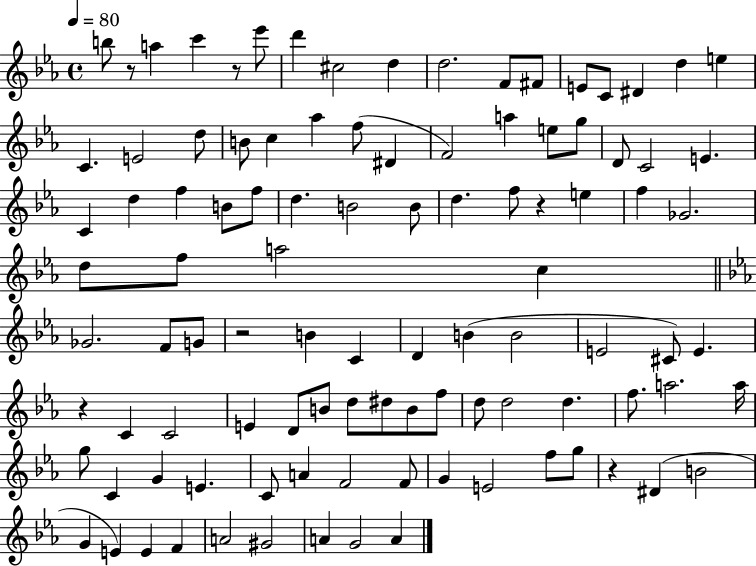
X:1
T:
M:C
L:1/8
Q:1/4=80
K:Eb
=b z =a2 c'2 z e' | d'2 ^c4 d2 | d6 F ^F | =E C ^D2 =d2 =e2 |
C3 =E4 d | =B c2 a2 (f ^D2 | F4) =a2 =e g | D C4 =E3 |
C2 d2 f2 =B f | d3 =B4 =B | d3 f z2 =e2 | f2 _G6 |
d f =a4 c2 ||
K:Cm
_G6 F =G | z4 =B2 C2 | D2 (=B2 =B4 | =E4 ^C) =E3 |
z2 C2 C4 | =E2 D =B d ^d =B f | d d4 d3 | f3/2 =a6 =a/2 |
g C2 G2 =E3 | C =A2 F4 F | G2 =E4 f g | z2 (^D2 =B4 |
G2 =E2) =E2 F2 | =A4 ^G4 | =A2 G4 =A2 |]